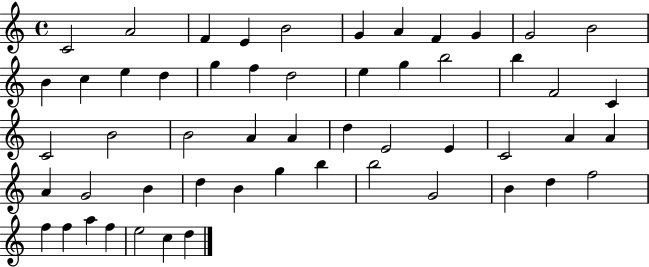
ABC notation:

X:1
T:
M:C
L:1/8
K:C
C4 A4 | F2 E2 B4 | G2 A2 F2 G2 | G4 B4 |
B2 c2 e2 d2 | g2 f2 d4 | e2 g2 b4 | b2 F4 C2 |
C4 B4 | B4 A2 A2 | d2 E4 E2 | C4 A2 A2 |
A2 G4 B2 | d2 B2 g2 b2 | b4 G4 | B2 d2 f4 |
f2 f2 a2 f2 | e4 c2 d2 |]